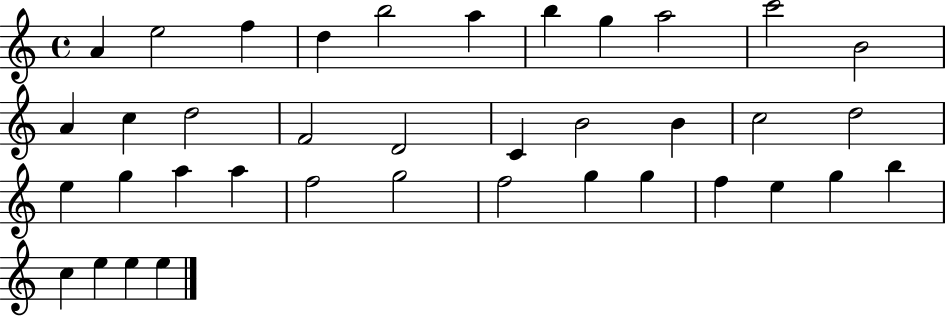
A4/q E5/h F5/q D5/q B5/h A5/q B5/q G5/q A5/h C6/h B4/h A4/q C5/q D5/h F4/h D4/h C4/q B4/h B4/q C5/h D5/h E5/q G5/q A5/q A5/q F5/h G5/h F5/h G5/q G5/q F5/q E5/q G5/q B5/q C5/q E5/q E5/q E5/q